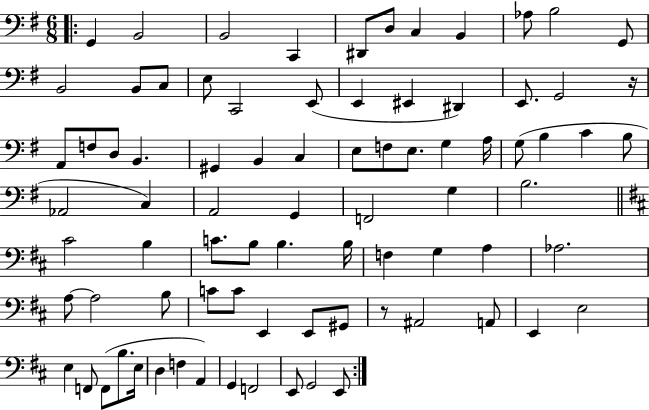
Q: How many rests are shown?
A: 2